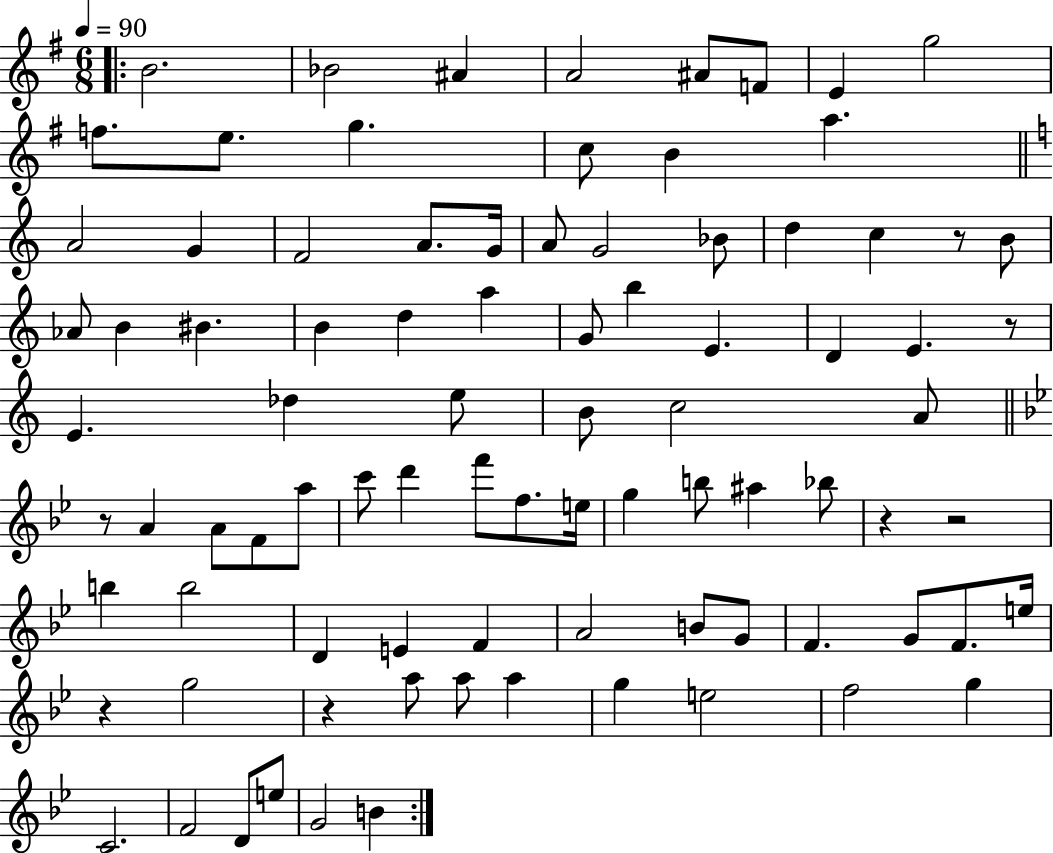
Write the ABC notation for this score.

X:1
T:
M:6/8
L:1/8
Q:1/4=90
K:G
|: B6 | _B4 ^A2 | A4 ^A =F | E2 g4 |
=f3/2 e3/2 g3 | c B2 a3 ||
K:C
A4 G2 | F4 A3/2 G/2 | A G4 _B | d2 c2 z B |
_A B2 ^B3 | B2 d2 a2 | G b2 E3 | D2 E3 z |
E3 _d2 e | B c4 A ||
K:Bb
z A2 A F a | c' d'2 f' f3/2 =e/2 | g2 =b ^a2 _b | z2 z4 |
=b2 =b4 | D2 =E2 F2 | A4 =B G | F3 G F3/2 =e/2 |
z2 g4 | z2 a a a2 | g2 =e4 | f4 g2 |
C6 | F4 D =e | G4 =B2 :|